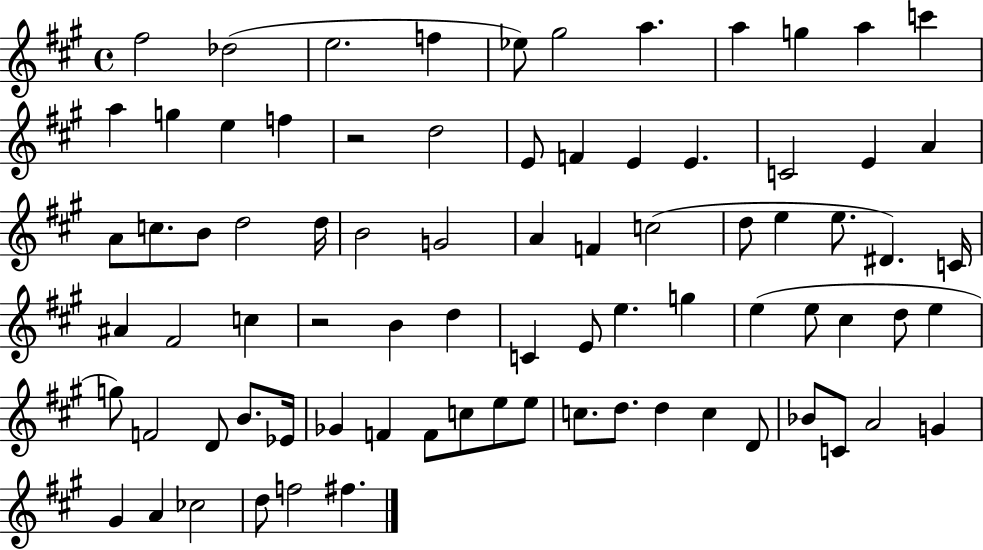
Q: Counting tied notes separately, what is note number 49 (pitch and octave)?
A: E5